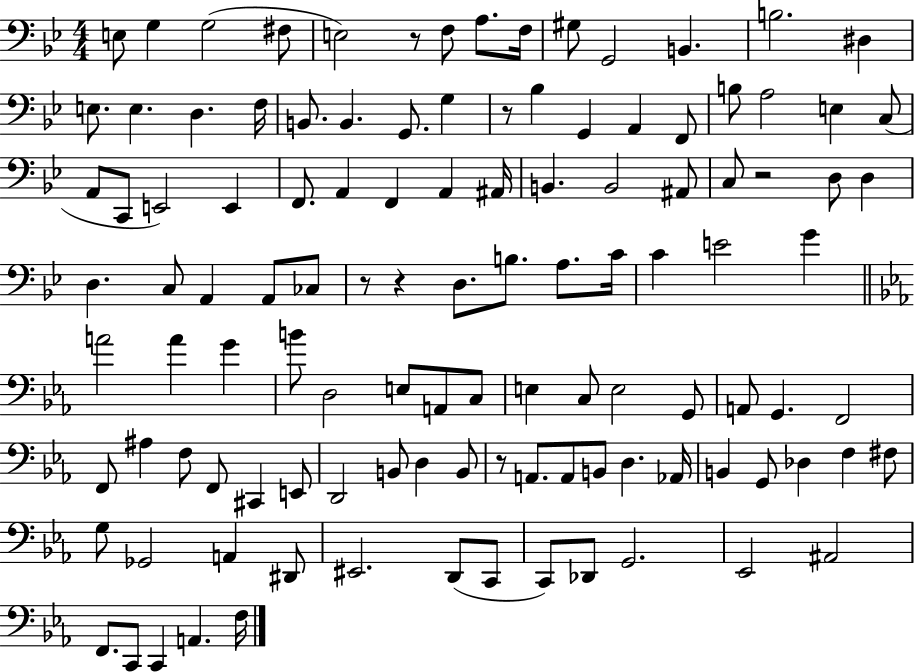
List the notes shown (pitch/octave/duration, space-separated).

E3/e G3/q G3/h F#3/e E3/h R/e F3/e A3/e. F3/s G#3/e G2/h B2/q. B3/h. D#3/q E3/e. E3/q. D3/q. F3/s B2/e. B2/q. G2/e. G3/q R/e Bb3/q G2/q A2/q F2/e B3/e A3/h E3/q C3/e A2/e C2/e E2/h E2/q F2/e. A2/q F2/q A2/q A#2/s B2/q. B2/h A#2/e C3/e R/h D3/e D3/q D3/q. C3/e A2/q A2/e Cb3/e R/e R/q D3/e. B3/e. A3/e. C4/s C4/q E4/h G4/q A4/h A4/q G4/q B4/e D3/h E3/e A2/e C3/e E3/q C3/e E3/h G2/e A2/e G2/q. F2/h F2/e A#3/q F3/e F2/e C#2/q E2/e D2/h B2/e D3/q B2/e R/e A2/e. A2/e B2/e D3/q. Ab2/s B2/q G2/e Db3/q F3/q F#3/e G3/e Gb2/h A2/q D#2/e E#2/h. D2/e C2/e C2/e Db2/e G2/h. Eb2/h A#2/h F2/e. C2/e C2/q A2/q. F3/s